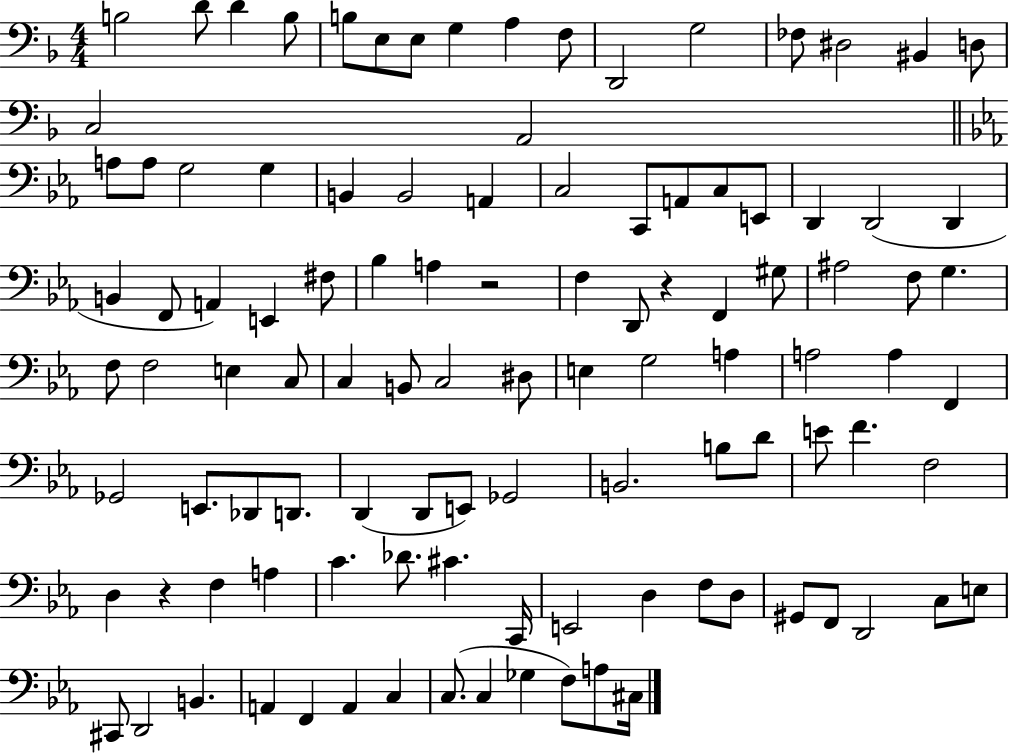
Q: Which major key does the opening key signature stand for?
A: F major